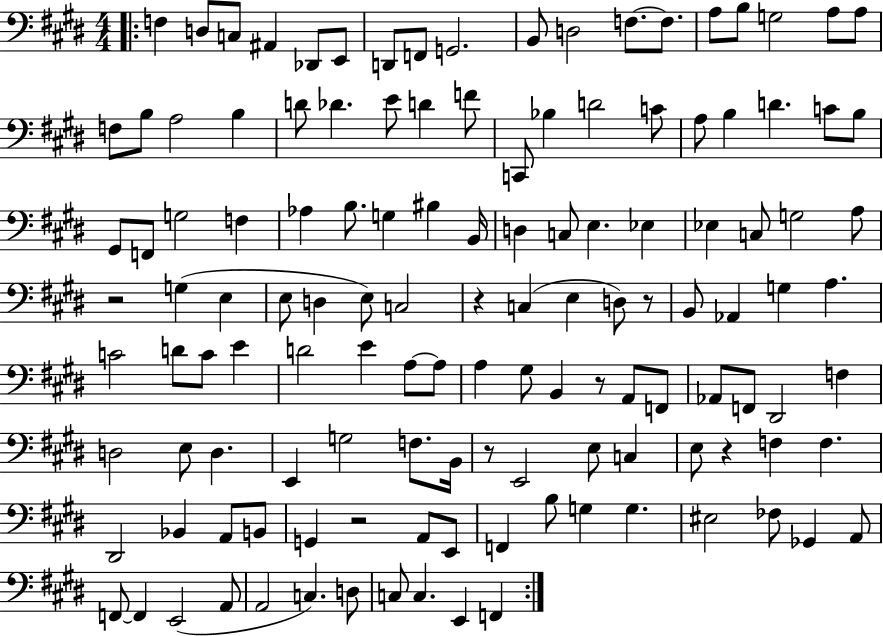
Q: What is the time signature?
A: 4/4